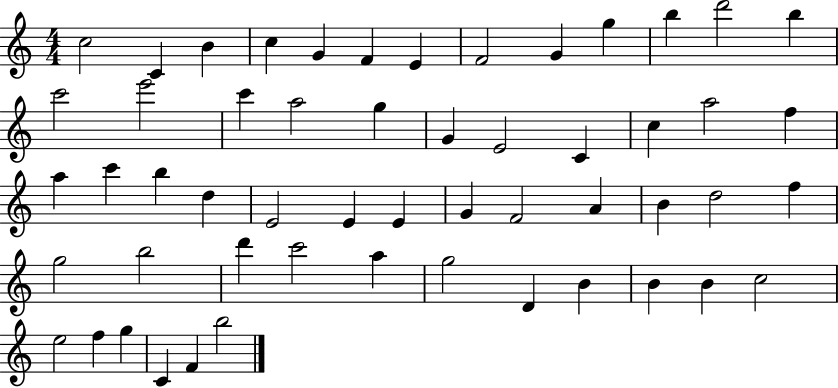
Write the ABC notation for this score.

X:1
T:
M:4/4
L:1/8
K:C
c4 C2 B2 | c2 G2 F2 E2 | F4 G2 g2 | b2 d'4 b2 |
c'4 e'4 | c'2 a4 g2 | G2 E4 C2 | c2 a4 f2 |
a2 c'2 b2 d2 | E4 E2 E2 | G2 F4 A2 | B2 d4 f2 |
g4 b4 | d'2 c'4 a2 | g4 D2 B2 | B2 B2 c4 |
e4 f2 g2 | C2 F2 b4 |]